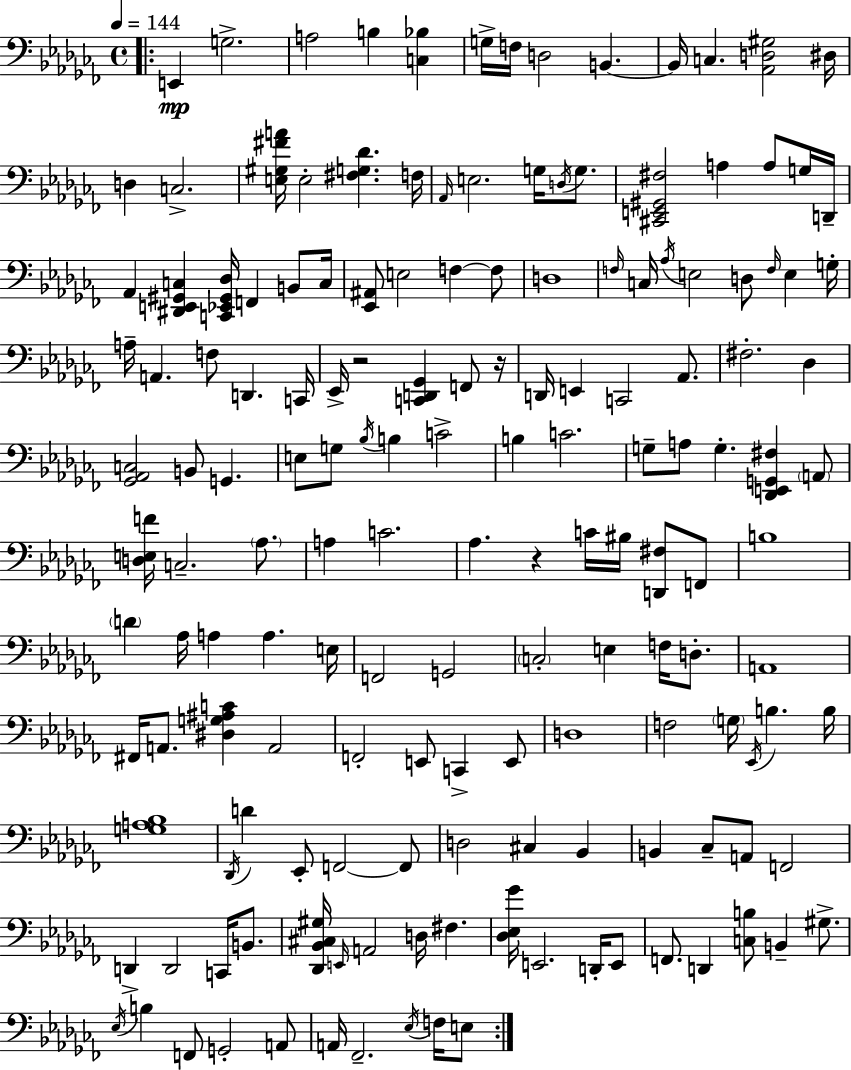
E2/q G3/h. A3/h B3/q [C3,Bb3]/q G3/s F3/s D3/h B2/q. B2/s C3/q. [Ab2,D3,G#3]/h D#3/s D3/q C3/h. [E3,G#3,F#4,A4]/s E3/h [F#3,G3,Db4]/q. F3/s {Ab2/s} E3/h. G3/s {D3/s} G3/e. [C#2,E2,G#2,F#3]/h A3/q A3/e G3/s D2/s Ab2/q [D#2,E2,G#2,C3]/q [C2,Eb2,G#2,Db3]/s F2/q B2/e C3/s [Eb2,A#2]/e E3/h F3/q F3/e D3/w {F3/s} C3/s {Ab3/s} E3/h D3/e {F3/s} E3/q G3/s A3/s A2/q. F3/e D2/q. C2/s Eb2/s R/h [C2,D2,Gb2]/q F2/e R/s D2/s E2/q C2/h Ab2/e. F#3/h. Db3/q [Gb2,Ab2,C3]/h B2/e G2/q. E3/e G3/e {Bb3/s} B3/q C4/h B3/q C4/h. G3/e A3/e G3/q. [Db2,E2,G2,F#3]/q A2/e [D3,E3,F4]/s C3/h. Ab3/e. A3/q C4/h. Ab3/q. R/q C4/s B#3/s [D2,F#3]/e F2/e B3/w D4/q Ab3/s A3/q A3/q. E3/s F2/h G2/h C3/h E3/q F3/s D3/e. A2/w F#2/s A2/e. [D#3,G3,A#3,C4]/q A2/h F2/h E2/e C2/q E2/e D3/w F3/h G3/s {Eb2/s} B3/q. B3/s [G3,A3,Bb3]/w {Db2/s} D4/q Eb2/e F2/h F2/e D3/h C#3/q Bb2/q B2/q Cb3/e A2/e F2/h D2/q D2/h C2/s B2/e. [Db2,Bb2,C#3,G#3]/s {E2/s} A2/h D3/s F#3/q. [Db3,Eb3,Gb4]/s E2/h. D2/s E2/e F2/e. D2/q [C3,B3]/e B2/q G#3/e. {Eb3/s} B3/q F2/e G2/h A2/e A2/s Fb2/h. {Eb3/s} F3/s E3/e